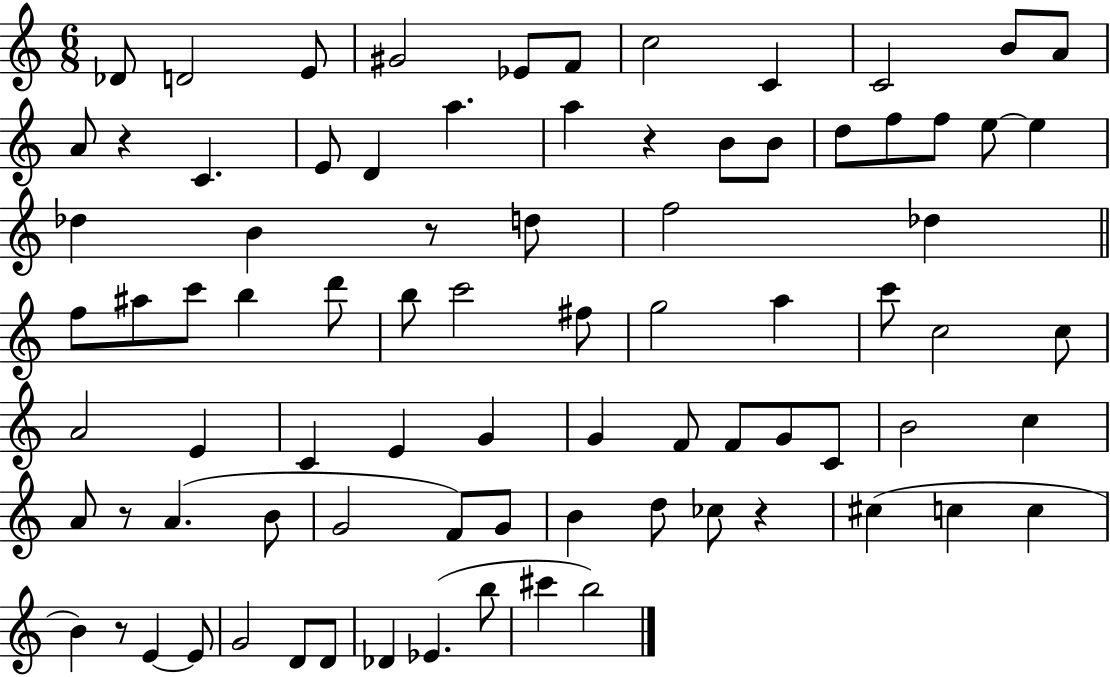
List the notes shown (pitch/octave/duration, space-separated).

Db4/e D4/h E4/e G#4/h Eb4/e F4/e C5/h C4/q C4/h B4/e A4/e A4/e R/q C4/q. E4/e D4/q A5/q. A5/q R/q B4/e B4/e D5/e F5/e F5/e E5/e E5/q Db5/q B4/q R/e D5/e F5/h Db5/q F5/e A#5/e C6/e B5/q D6/e B5/e C6/h F#5/e G5/h A5/q C6/e C5/h C5/e A4/h E4/q C4/q E4/q G4/q G4/q F4/e F4/e G4/e C4/e B4/h C5/q A4/e R/e A4/q. B4/e G4/h F4/e G4/e B4/q D5/e Cb5/e R/q C#5/q C5/q C5/q B4/q R/e E4/q E4/e G4/h D4/e D4/e Db4/q Eb4/q. B5/e C#6/q B5/h